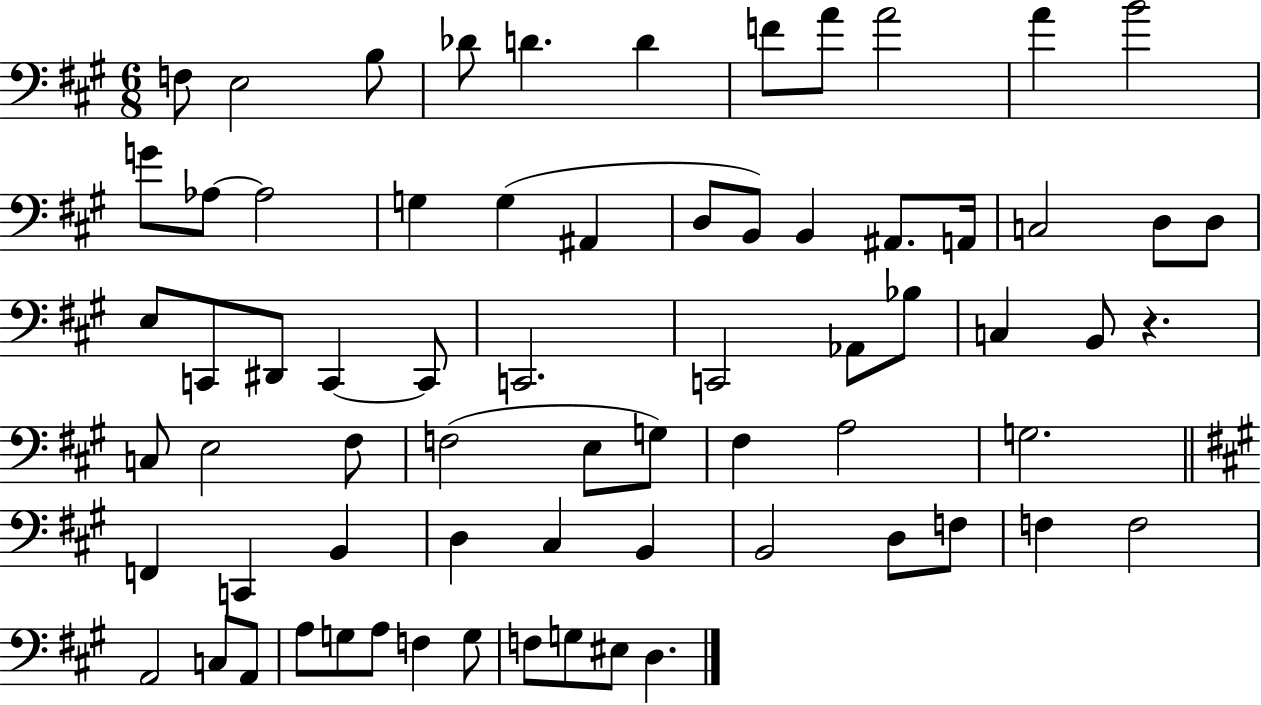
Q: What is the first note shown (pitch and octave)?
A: F3